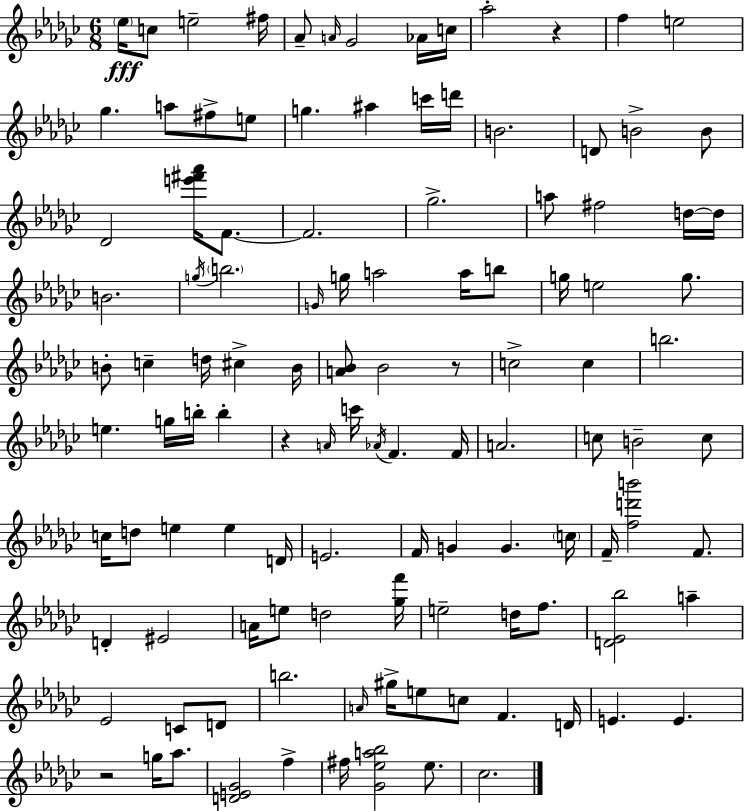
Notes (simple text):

Eb5/s C5/e E5/h F#5/s Ab4/e {A4/s} Gb4/h Ab4/s C5/s Ab5/h R/q F5/q E5/h Gb5/q. A5/e F#5/e E5/e G5/q. A#5/q C6/s D6/s B4/h. D4/e B4/h B4/e Db4/h [E6,F#6,Ab6]/s F4/e. F4/h. Gb5/h. A5/e F#5/h D5/s D5/s B4/h. {G5/s} B5/h. {G4/s} G5/s A5/h A5/s B5/e G5/s E5/h G5/e. B4/e C5/q D5/s C#5/q B4/s [A4,Bb4]/e Bb4/h R/e C5/h C5/q B5/h. E5/q. G5/s B5/s B5/q R/q {A4/s} C6/s {Ab4/s} F4/q. F4/s A4/h. C5/e B4/h C5/e C5/s D5/e E5/q E5/q D4/s E4/h. F4/s G4/q G4/q. C5/s F4/s [F5,D6,B6]/h F4/e. D4/q E#4/h A4/s E5/e D5/h [Gb5,F6]/s E5/h D5/s F5/e. [D4,Eb4,Bb5]/h A5/q Eb4/h C4/e D4/e B5/h. {A4/s} G#5/s E5/e C5/e F4/q. D4/s E4/q. E4/q. R/h G5/s Ab5/e. [D4,E4,Gb4]/h F5/q F#5/s [Gb4,Eb5,A5,Bb5]/h Eb5/e. Cb5/h.